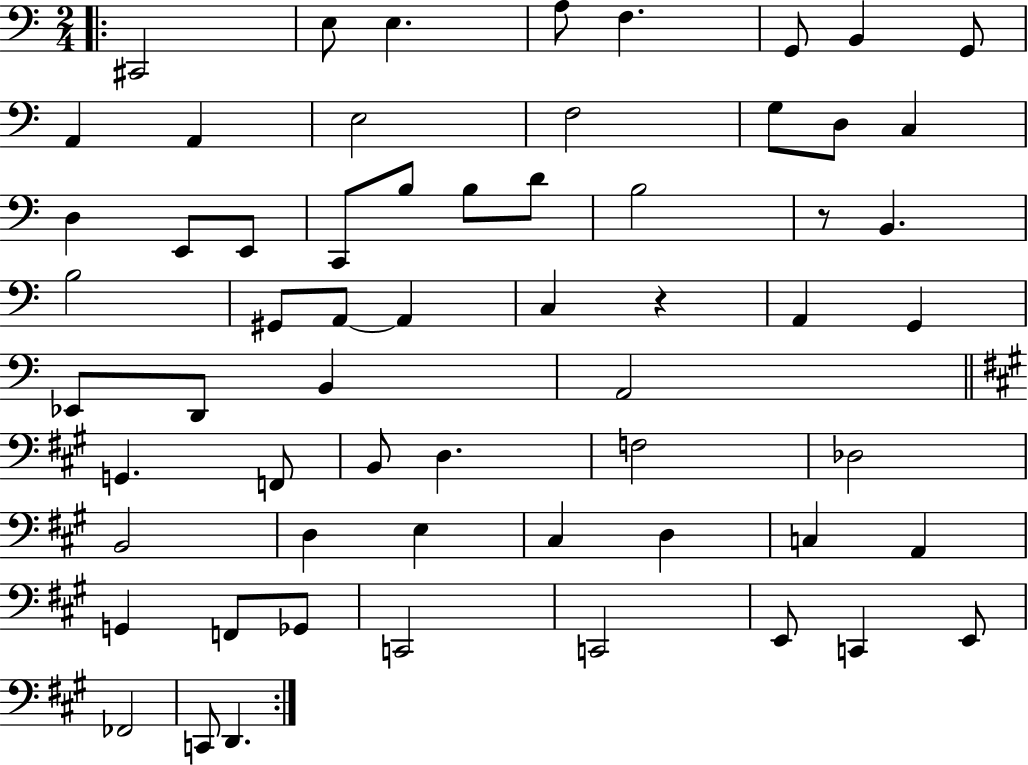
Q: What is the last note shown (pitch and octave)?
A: D2